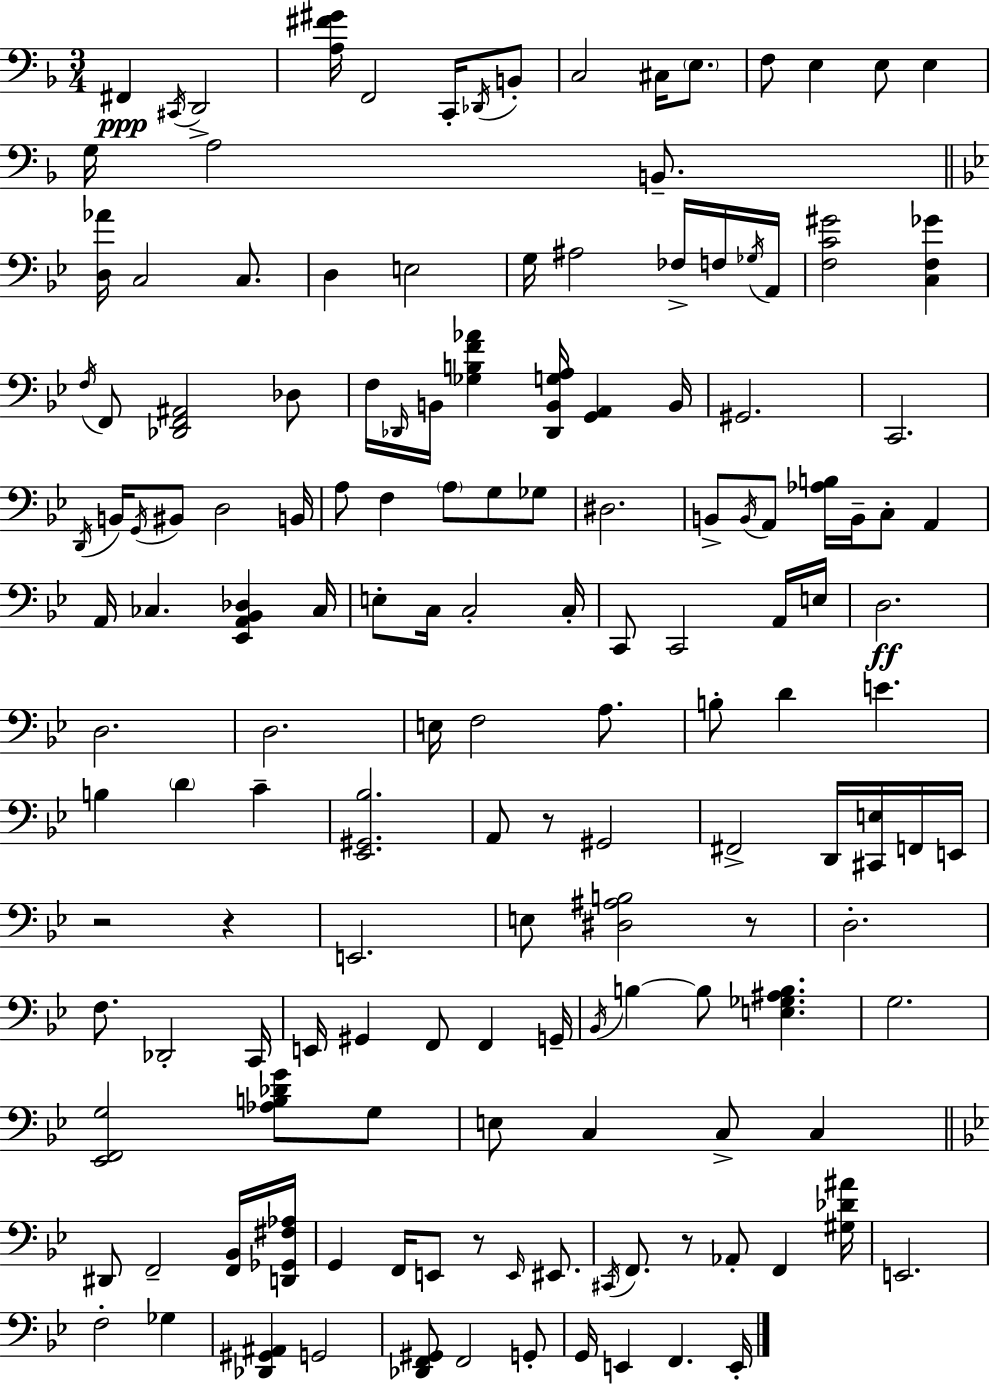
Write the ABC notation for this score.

X:1
T:
M:3/4
L:1/8
K:F clef=bass
!ppp!^F,,2 {/^C,,/2} !accent!D,,4 | [A,^F^G]/2 =F,,4 .C,,/2 {/_D,,/2} .=B,, | C,4 ^C,/2 E,3/2 | F, E,2 E, E,2 |
G,/2 A,4 !tenuto!=B,,3/2 ||
K:Gm clef=bass
[D,_A]/2 C,4 C,3/2 | D,2 =E,4 | G,/2 ^A,4 !accent!_F,/2 =F,/2 {/_G,/2} =A,,/2 | [F,C^G]4 [C,F,_G]2 |
{/F,/2} F,, [_D,,F,,^A,,]4 _D, | F,/2 {_D,,/2} =B,,/2 [_G,=B,F_A]2 [_D,,=B,,=G,=A,]/2 [=G,,=A,,]2 =B,,/2 | ^G,,6 | C,,6 |
{/D,,/2} =B,,/2 {/G,,/2} ^B,, D,4 =B,,/2 | A, F,2 A, G, _G, | ^D,6 | !accent!=B,, {/=B,,/2} A,, [_A,=B,]/2 !tenuto!=B,,/2 .C, =A,,2 |
A,,/2 _C,3 [E,,A,,B,,_D,]2 _C,/2 | .=E, C,/2 .C,4 .C,/2 | C,, C,,4 A,,/2 =E,/2 | !ff!D,6 |
D,6 | D,6 | =E,/2 F,4 A,3/2 | .=B, D2 =E3 |
=B,2 D2 !tenuto!C2 | [E,,^G,,B,]6 | A,, z ^G,,4 | !accent!^F,,4 D,,/2 [^C,,=E,]/2 =F,,/2 =E,,/2 |
z4 z2 | =E,,6 | =E, [^D,^A,=B,]4 z | .D,6 |
F,3/2 ._D,,4 C,,/2 | =E,,/2 ^G,,2 F,, F,,2 !tenuto!=G,,/2 | {/B,,/2} =B,2- =B, [=E,_G,^A,=B,]3 | G,6 |
[E,,F,,G,]4 [_A,=B,_DG] G, | =E, C,2 !accent!C, C,2 ||
K:Bb clef=bass
^D,, !tenuto!F,,4 [F,,B,,]/2 [=D,,_G,,^F,_A,]/2 | G,,2 F,,/2 =E,, z {=E,,/2} ^E,,3/2 | {/^C,,/2} F,,3/2 z ._A,, F,,2 [^G,_D^A]/2 | =E,,6 |
.F,4 _G,2 | [_D,,^G,,^A,,]2 =G,,4 | [_D,,F,,^G,,] F,,4 .=G,, | G,,/2 =E,,2 F,,3 .=E,,/2 |]